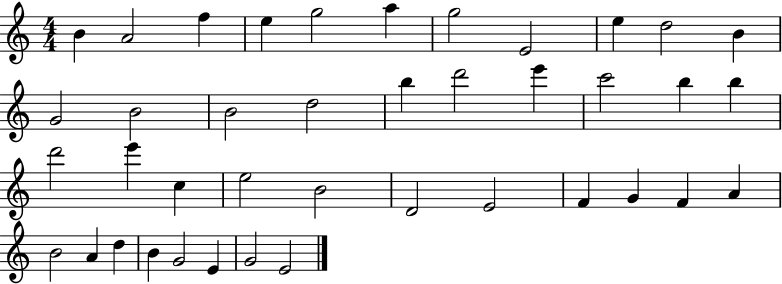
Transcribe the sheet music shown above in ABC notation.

X:1
T:
M:4/4
L:1/8
K:C
B2 A4 f2 | e2 g4 a2 | g4 E4 | e2 d4 B2 |
G4 B4 | B4 d4 | b2 d'4 e'2 | c'4 b2 b2 |
d'4 e'2 c2 | e4 B4 | D4 E4 | F2 G2 F2 A2 |
B4 A2 d2 | B2 G4 E2 | G4 E4 |]